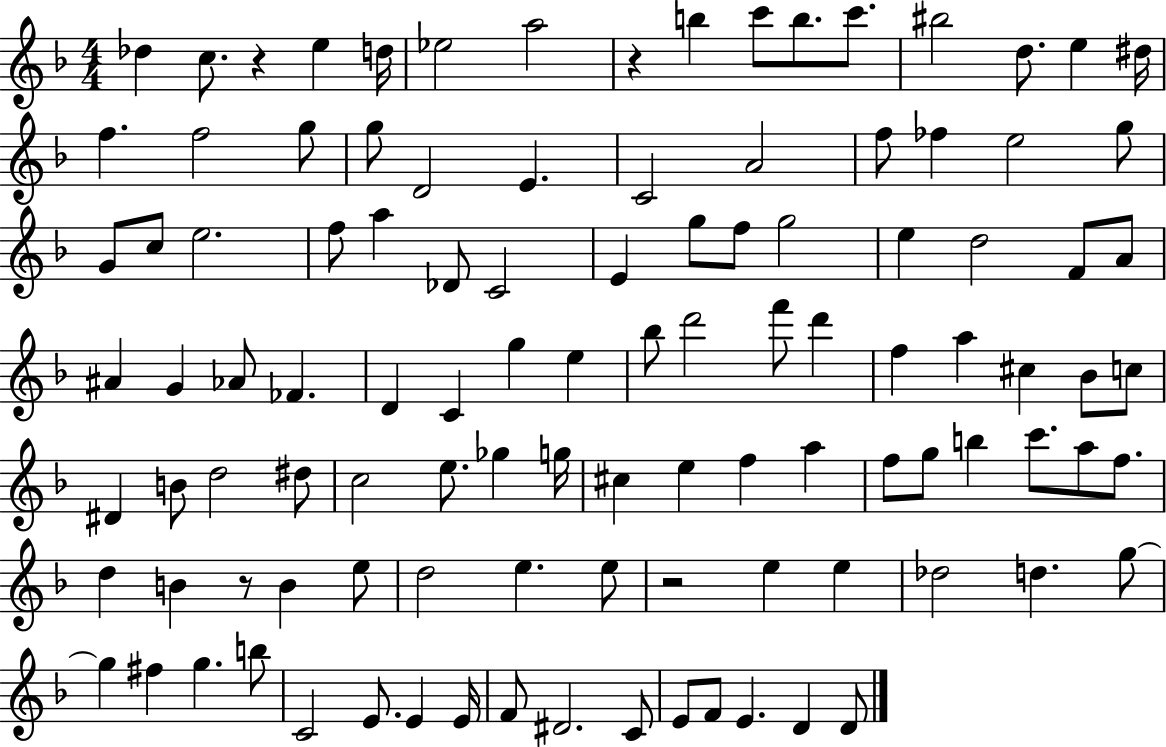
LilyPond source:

{
  \clef treble
  \numericTimeSignature
  \time 4/4
  \key f \major
  des''4 c''8. r4 e''4 d''16 | ees''2 a''2 | r4 b''4 c'''8 b''8. c'''8. | bis''2 d''8. e''4 dis''16 | \break f''4. f''2 g''8 | g''8 d'2 e'4. | c'2 a'2 | f''8 fes''4 e''2 g''8 | \break g'8 c''8 e''2. | f''8 a''4 des'8 c'2 | e'4 g''8 f''8 g''2 | e''4 d''2 f'8 a'8 | \break ais'4 g'4 aes'8 fes'4. | d'4 c'4 g''4 e''4 | bes''8 d'''2 f'''8 d'''4 | f''4 a''4 cis''4 bes'8 c''8 | \break dis'4 b'8 d''2 dis''8 | c''2 e''8. ges''4 g''16 | cis''4 e''4 f''4 a''4 | f''8 g''8 b''4 c'''8. a''8 f''8. | \break d''4 b'4 r8 b'4 e''8 | d''2 e''4. e''8 | r2 e''4 e''4 | des''2 d''4. g''8~ | \break g''4 fis''4 g''4. b''8 | c'2 e'8. e'4 e'16 | f'8 dis'2. c'8 | e'8 f'8 e'4. d'4 d'8 | \break \bar "|."
}